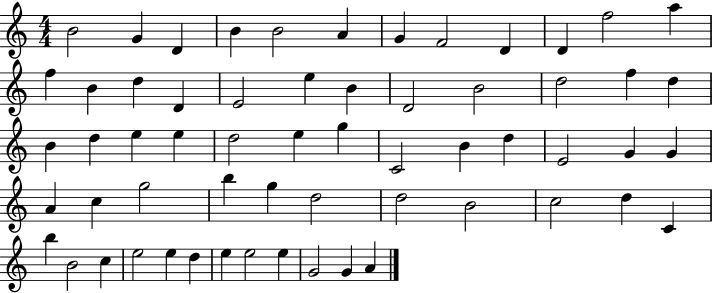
{
  \clef treble
  \numericTimeSignature
  \time 4/4
  \key c \major
  b'2 g'4 d'4 | b'4 b'2 a'4 | g'4 f'2 d'4 | d'4 f''2 a''4 | \break f''4 b'4 d''4 d'4 | e'2 e''4 b'4 | d'2 b'2 | d''2 f''4 d''4 | \break b'4 d''4 e''4 e''4 | d''2 e''4 g''4 | c'2 b'4 d''4 | e'2 g'4 g'4 | \break a'4 c''4 g''2 | b''4 g''4 d''2 | d''2 b'2 | c''2 d''4 c'4 | \break b''4 b'2 c''4 | e''2 e''4 d''4 | e''4 e''2 e''4 | g'2 g'4 a'4 | \break \bar "|."
}